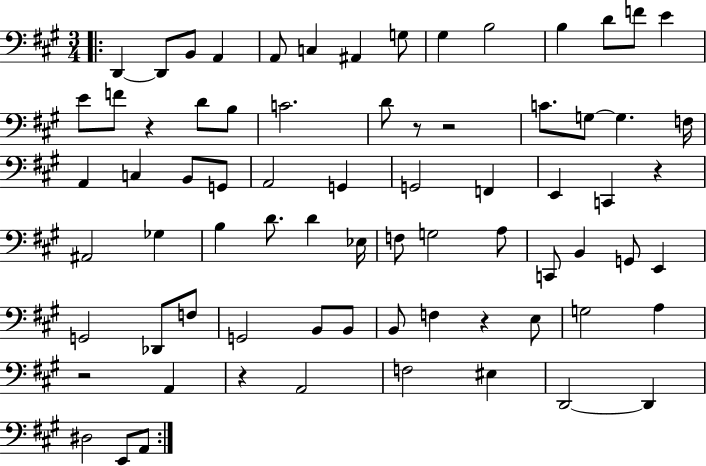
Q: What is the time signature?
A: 3/4